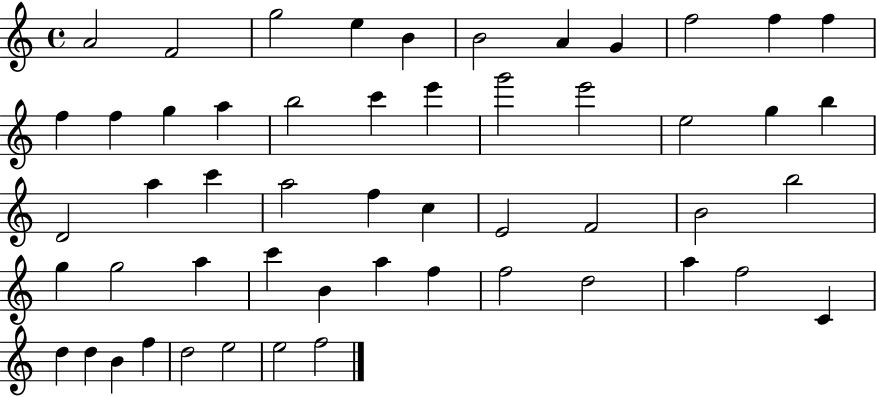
X:1
T:
M:C
L:1/8
K:C
A4 F4 | g4 e2 B2 | B4 A2 G2 | f4 f2 f2 |
f2 f2 g2 a2 | b4 c'2 e'2 | g'4 e'4 | e4 g2 b2 |
D4 a2 c'2 | a4 f2 c2 | E4 F4 | B4 b4 |
g2 g4 a2 | c'2 B2 a2 f2 | f4 d4 | a2 f4 C2 |
d2 d2 B2 f2 | d4 e4 | e4 f4 |]